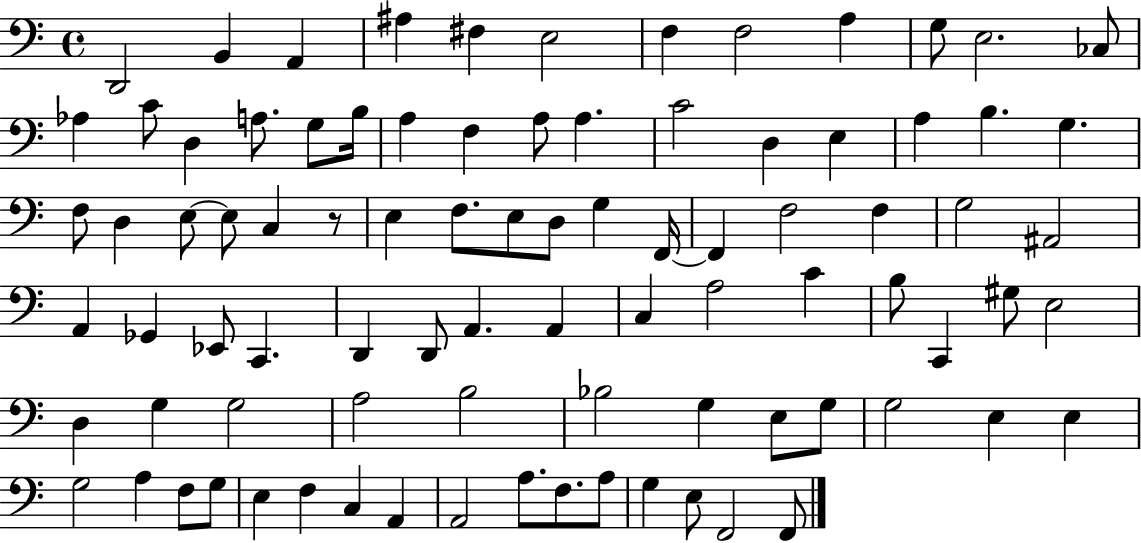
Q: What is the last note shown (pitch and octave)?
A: F2